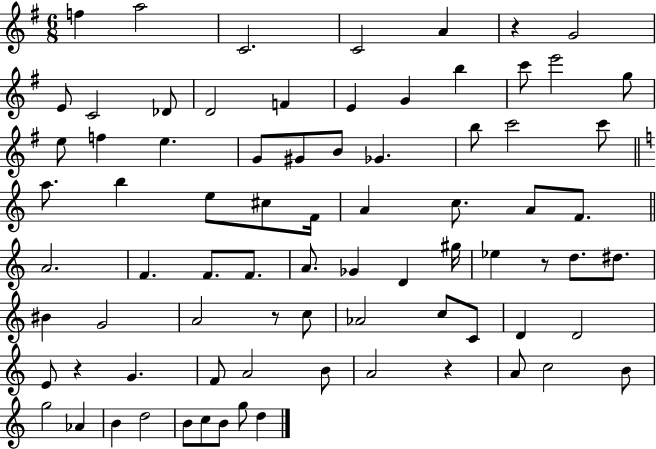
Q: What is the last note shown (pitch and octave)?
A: D5